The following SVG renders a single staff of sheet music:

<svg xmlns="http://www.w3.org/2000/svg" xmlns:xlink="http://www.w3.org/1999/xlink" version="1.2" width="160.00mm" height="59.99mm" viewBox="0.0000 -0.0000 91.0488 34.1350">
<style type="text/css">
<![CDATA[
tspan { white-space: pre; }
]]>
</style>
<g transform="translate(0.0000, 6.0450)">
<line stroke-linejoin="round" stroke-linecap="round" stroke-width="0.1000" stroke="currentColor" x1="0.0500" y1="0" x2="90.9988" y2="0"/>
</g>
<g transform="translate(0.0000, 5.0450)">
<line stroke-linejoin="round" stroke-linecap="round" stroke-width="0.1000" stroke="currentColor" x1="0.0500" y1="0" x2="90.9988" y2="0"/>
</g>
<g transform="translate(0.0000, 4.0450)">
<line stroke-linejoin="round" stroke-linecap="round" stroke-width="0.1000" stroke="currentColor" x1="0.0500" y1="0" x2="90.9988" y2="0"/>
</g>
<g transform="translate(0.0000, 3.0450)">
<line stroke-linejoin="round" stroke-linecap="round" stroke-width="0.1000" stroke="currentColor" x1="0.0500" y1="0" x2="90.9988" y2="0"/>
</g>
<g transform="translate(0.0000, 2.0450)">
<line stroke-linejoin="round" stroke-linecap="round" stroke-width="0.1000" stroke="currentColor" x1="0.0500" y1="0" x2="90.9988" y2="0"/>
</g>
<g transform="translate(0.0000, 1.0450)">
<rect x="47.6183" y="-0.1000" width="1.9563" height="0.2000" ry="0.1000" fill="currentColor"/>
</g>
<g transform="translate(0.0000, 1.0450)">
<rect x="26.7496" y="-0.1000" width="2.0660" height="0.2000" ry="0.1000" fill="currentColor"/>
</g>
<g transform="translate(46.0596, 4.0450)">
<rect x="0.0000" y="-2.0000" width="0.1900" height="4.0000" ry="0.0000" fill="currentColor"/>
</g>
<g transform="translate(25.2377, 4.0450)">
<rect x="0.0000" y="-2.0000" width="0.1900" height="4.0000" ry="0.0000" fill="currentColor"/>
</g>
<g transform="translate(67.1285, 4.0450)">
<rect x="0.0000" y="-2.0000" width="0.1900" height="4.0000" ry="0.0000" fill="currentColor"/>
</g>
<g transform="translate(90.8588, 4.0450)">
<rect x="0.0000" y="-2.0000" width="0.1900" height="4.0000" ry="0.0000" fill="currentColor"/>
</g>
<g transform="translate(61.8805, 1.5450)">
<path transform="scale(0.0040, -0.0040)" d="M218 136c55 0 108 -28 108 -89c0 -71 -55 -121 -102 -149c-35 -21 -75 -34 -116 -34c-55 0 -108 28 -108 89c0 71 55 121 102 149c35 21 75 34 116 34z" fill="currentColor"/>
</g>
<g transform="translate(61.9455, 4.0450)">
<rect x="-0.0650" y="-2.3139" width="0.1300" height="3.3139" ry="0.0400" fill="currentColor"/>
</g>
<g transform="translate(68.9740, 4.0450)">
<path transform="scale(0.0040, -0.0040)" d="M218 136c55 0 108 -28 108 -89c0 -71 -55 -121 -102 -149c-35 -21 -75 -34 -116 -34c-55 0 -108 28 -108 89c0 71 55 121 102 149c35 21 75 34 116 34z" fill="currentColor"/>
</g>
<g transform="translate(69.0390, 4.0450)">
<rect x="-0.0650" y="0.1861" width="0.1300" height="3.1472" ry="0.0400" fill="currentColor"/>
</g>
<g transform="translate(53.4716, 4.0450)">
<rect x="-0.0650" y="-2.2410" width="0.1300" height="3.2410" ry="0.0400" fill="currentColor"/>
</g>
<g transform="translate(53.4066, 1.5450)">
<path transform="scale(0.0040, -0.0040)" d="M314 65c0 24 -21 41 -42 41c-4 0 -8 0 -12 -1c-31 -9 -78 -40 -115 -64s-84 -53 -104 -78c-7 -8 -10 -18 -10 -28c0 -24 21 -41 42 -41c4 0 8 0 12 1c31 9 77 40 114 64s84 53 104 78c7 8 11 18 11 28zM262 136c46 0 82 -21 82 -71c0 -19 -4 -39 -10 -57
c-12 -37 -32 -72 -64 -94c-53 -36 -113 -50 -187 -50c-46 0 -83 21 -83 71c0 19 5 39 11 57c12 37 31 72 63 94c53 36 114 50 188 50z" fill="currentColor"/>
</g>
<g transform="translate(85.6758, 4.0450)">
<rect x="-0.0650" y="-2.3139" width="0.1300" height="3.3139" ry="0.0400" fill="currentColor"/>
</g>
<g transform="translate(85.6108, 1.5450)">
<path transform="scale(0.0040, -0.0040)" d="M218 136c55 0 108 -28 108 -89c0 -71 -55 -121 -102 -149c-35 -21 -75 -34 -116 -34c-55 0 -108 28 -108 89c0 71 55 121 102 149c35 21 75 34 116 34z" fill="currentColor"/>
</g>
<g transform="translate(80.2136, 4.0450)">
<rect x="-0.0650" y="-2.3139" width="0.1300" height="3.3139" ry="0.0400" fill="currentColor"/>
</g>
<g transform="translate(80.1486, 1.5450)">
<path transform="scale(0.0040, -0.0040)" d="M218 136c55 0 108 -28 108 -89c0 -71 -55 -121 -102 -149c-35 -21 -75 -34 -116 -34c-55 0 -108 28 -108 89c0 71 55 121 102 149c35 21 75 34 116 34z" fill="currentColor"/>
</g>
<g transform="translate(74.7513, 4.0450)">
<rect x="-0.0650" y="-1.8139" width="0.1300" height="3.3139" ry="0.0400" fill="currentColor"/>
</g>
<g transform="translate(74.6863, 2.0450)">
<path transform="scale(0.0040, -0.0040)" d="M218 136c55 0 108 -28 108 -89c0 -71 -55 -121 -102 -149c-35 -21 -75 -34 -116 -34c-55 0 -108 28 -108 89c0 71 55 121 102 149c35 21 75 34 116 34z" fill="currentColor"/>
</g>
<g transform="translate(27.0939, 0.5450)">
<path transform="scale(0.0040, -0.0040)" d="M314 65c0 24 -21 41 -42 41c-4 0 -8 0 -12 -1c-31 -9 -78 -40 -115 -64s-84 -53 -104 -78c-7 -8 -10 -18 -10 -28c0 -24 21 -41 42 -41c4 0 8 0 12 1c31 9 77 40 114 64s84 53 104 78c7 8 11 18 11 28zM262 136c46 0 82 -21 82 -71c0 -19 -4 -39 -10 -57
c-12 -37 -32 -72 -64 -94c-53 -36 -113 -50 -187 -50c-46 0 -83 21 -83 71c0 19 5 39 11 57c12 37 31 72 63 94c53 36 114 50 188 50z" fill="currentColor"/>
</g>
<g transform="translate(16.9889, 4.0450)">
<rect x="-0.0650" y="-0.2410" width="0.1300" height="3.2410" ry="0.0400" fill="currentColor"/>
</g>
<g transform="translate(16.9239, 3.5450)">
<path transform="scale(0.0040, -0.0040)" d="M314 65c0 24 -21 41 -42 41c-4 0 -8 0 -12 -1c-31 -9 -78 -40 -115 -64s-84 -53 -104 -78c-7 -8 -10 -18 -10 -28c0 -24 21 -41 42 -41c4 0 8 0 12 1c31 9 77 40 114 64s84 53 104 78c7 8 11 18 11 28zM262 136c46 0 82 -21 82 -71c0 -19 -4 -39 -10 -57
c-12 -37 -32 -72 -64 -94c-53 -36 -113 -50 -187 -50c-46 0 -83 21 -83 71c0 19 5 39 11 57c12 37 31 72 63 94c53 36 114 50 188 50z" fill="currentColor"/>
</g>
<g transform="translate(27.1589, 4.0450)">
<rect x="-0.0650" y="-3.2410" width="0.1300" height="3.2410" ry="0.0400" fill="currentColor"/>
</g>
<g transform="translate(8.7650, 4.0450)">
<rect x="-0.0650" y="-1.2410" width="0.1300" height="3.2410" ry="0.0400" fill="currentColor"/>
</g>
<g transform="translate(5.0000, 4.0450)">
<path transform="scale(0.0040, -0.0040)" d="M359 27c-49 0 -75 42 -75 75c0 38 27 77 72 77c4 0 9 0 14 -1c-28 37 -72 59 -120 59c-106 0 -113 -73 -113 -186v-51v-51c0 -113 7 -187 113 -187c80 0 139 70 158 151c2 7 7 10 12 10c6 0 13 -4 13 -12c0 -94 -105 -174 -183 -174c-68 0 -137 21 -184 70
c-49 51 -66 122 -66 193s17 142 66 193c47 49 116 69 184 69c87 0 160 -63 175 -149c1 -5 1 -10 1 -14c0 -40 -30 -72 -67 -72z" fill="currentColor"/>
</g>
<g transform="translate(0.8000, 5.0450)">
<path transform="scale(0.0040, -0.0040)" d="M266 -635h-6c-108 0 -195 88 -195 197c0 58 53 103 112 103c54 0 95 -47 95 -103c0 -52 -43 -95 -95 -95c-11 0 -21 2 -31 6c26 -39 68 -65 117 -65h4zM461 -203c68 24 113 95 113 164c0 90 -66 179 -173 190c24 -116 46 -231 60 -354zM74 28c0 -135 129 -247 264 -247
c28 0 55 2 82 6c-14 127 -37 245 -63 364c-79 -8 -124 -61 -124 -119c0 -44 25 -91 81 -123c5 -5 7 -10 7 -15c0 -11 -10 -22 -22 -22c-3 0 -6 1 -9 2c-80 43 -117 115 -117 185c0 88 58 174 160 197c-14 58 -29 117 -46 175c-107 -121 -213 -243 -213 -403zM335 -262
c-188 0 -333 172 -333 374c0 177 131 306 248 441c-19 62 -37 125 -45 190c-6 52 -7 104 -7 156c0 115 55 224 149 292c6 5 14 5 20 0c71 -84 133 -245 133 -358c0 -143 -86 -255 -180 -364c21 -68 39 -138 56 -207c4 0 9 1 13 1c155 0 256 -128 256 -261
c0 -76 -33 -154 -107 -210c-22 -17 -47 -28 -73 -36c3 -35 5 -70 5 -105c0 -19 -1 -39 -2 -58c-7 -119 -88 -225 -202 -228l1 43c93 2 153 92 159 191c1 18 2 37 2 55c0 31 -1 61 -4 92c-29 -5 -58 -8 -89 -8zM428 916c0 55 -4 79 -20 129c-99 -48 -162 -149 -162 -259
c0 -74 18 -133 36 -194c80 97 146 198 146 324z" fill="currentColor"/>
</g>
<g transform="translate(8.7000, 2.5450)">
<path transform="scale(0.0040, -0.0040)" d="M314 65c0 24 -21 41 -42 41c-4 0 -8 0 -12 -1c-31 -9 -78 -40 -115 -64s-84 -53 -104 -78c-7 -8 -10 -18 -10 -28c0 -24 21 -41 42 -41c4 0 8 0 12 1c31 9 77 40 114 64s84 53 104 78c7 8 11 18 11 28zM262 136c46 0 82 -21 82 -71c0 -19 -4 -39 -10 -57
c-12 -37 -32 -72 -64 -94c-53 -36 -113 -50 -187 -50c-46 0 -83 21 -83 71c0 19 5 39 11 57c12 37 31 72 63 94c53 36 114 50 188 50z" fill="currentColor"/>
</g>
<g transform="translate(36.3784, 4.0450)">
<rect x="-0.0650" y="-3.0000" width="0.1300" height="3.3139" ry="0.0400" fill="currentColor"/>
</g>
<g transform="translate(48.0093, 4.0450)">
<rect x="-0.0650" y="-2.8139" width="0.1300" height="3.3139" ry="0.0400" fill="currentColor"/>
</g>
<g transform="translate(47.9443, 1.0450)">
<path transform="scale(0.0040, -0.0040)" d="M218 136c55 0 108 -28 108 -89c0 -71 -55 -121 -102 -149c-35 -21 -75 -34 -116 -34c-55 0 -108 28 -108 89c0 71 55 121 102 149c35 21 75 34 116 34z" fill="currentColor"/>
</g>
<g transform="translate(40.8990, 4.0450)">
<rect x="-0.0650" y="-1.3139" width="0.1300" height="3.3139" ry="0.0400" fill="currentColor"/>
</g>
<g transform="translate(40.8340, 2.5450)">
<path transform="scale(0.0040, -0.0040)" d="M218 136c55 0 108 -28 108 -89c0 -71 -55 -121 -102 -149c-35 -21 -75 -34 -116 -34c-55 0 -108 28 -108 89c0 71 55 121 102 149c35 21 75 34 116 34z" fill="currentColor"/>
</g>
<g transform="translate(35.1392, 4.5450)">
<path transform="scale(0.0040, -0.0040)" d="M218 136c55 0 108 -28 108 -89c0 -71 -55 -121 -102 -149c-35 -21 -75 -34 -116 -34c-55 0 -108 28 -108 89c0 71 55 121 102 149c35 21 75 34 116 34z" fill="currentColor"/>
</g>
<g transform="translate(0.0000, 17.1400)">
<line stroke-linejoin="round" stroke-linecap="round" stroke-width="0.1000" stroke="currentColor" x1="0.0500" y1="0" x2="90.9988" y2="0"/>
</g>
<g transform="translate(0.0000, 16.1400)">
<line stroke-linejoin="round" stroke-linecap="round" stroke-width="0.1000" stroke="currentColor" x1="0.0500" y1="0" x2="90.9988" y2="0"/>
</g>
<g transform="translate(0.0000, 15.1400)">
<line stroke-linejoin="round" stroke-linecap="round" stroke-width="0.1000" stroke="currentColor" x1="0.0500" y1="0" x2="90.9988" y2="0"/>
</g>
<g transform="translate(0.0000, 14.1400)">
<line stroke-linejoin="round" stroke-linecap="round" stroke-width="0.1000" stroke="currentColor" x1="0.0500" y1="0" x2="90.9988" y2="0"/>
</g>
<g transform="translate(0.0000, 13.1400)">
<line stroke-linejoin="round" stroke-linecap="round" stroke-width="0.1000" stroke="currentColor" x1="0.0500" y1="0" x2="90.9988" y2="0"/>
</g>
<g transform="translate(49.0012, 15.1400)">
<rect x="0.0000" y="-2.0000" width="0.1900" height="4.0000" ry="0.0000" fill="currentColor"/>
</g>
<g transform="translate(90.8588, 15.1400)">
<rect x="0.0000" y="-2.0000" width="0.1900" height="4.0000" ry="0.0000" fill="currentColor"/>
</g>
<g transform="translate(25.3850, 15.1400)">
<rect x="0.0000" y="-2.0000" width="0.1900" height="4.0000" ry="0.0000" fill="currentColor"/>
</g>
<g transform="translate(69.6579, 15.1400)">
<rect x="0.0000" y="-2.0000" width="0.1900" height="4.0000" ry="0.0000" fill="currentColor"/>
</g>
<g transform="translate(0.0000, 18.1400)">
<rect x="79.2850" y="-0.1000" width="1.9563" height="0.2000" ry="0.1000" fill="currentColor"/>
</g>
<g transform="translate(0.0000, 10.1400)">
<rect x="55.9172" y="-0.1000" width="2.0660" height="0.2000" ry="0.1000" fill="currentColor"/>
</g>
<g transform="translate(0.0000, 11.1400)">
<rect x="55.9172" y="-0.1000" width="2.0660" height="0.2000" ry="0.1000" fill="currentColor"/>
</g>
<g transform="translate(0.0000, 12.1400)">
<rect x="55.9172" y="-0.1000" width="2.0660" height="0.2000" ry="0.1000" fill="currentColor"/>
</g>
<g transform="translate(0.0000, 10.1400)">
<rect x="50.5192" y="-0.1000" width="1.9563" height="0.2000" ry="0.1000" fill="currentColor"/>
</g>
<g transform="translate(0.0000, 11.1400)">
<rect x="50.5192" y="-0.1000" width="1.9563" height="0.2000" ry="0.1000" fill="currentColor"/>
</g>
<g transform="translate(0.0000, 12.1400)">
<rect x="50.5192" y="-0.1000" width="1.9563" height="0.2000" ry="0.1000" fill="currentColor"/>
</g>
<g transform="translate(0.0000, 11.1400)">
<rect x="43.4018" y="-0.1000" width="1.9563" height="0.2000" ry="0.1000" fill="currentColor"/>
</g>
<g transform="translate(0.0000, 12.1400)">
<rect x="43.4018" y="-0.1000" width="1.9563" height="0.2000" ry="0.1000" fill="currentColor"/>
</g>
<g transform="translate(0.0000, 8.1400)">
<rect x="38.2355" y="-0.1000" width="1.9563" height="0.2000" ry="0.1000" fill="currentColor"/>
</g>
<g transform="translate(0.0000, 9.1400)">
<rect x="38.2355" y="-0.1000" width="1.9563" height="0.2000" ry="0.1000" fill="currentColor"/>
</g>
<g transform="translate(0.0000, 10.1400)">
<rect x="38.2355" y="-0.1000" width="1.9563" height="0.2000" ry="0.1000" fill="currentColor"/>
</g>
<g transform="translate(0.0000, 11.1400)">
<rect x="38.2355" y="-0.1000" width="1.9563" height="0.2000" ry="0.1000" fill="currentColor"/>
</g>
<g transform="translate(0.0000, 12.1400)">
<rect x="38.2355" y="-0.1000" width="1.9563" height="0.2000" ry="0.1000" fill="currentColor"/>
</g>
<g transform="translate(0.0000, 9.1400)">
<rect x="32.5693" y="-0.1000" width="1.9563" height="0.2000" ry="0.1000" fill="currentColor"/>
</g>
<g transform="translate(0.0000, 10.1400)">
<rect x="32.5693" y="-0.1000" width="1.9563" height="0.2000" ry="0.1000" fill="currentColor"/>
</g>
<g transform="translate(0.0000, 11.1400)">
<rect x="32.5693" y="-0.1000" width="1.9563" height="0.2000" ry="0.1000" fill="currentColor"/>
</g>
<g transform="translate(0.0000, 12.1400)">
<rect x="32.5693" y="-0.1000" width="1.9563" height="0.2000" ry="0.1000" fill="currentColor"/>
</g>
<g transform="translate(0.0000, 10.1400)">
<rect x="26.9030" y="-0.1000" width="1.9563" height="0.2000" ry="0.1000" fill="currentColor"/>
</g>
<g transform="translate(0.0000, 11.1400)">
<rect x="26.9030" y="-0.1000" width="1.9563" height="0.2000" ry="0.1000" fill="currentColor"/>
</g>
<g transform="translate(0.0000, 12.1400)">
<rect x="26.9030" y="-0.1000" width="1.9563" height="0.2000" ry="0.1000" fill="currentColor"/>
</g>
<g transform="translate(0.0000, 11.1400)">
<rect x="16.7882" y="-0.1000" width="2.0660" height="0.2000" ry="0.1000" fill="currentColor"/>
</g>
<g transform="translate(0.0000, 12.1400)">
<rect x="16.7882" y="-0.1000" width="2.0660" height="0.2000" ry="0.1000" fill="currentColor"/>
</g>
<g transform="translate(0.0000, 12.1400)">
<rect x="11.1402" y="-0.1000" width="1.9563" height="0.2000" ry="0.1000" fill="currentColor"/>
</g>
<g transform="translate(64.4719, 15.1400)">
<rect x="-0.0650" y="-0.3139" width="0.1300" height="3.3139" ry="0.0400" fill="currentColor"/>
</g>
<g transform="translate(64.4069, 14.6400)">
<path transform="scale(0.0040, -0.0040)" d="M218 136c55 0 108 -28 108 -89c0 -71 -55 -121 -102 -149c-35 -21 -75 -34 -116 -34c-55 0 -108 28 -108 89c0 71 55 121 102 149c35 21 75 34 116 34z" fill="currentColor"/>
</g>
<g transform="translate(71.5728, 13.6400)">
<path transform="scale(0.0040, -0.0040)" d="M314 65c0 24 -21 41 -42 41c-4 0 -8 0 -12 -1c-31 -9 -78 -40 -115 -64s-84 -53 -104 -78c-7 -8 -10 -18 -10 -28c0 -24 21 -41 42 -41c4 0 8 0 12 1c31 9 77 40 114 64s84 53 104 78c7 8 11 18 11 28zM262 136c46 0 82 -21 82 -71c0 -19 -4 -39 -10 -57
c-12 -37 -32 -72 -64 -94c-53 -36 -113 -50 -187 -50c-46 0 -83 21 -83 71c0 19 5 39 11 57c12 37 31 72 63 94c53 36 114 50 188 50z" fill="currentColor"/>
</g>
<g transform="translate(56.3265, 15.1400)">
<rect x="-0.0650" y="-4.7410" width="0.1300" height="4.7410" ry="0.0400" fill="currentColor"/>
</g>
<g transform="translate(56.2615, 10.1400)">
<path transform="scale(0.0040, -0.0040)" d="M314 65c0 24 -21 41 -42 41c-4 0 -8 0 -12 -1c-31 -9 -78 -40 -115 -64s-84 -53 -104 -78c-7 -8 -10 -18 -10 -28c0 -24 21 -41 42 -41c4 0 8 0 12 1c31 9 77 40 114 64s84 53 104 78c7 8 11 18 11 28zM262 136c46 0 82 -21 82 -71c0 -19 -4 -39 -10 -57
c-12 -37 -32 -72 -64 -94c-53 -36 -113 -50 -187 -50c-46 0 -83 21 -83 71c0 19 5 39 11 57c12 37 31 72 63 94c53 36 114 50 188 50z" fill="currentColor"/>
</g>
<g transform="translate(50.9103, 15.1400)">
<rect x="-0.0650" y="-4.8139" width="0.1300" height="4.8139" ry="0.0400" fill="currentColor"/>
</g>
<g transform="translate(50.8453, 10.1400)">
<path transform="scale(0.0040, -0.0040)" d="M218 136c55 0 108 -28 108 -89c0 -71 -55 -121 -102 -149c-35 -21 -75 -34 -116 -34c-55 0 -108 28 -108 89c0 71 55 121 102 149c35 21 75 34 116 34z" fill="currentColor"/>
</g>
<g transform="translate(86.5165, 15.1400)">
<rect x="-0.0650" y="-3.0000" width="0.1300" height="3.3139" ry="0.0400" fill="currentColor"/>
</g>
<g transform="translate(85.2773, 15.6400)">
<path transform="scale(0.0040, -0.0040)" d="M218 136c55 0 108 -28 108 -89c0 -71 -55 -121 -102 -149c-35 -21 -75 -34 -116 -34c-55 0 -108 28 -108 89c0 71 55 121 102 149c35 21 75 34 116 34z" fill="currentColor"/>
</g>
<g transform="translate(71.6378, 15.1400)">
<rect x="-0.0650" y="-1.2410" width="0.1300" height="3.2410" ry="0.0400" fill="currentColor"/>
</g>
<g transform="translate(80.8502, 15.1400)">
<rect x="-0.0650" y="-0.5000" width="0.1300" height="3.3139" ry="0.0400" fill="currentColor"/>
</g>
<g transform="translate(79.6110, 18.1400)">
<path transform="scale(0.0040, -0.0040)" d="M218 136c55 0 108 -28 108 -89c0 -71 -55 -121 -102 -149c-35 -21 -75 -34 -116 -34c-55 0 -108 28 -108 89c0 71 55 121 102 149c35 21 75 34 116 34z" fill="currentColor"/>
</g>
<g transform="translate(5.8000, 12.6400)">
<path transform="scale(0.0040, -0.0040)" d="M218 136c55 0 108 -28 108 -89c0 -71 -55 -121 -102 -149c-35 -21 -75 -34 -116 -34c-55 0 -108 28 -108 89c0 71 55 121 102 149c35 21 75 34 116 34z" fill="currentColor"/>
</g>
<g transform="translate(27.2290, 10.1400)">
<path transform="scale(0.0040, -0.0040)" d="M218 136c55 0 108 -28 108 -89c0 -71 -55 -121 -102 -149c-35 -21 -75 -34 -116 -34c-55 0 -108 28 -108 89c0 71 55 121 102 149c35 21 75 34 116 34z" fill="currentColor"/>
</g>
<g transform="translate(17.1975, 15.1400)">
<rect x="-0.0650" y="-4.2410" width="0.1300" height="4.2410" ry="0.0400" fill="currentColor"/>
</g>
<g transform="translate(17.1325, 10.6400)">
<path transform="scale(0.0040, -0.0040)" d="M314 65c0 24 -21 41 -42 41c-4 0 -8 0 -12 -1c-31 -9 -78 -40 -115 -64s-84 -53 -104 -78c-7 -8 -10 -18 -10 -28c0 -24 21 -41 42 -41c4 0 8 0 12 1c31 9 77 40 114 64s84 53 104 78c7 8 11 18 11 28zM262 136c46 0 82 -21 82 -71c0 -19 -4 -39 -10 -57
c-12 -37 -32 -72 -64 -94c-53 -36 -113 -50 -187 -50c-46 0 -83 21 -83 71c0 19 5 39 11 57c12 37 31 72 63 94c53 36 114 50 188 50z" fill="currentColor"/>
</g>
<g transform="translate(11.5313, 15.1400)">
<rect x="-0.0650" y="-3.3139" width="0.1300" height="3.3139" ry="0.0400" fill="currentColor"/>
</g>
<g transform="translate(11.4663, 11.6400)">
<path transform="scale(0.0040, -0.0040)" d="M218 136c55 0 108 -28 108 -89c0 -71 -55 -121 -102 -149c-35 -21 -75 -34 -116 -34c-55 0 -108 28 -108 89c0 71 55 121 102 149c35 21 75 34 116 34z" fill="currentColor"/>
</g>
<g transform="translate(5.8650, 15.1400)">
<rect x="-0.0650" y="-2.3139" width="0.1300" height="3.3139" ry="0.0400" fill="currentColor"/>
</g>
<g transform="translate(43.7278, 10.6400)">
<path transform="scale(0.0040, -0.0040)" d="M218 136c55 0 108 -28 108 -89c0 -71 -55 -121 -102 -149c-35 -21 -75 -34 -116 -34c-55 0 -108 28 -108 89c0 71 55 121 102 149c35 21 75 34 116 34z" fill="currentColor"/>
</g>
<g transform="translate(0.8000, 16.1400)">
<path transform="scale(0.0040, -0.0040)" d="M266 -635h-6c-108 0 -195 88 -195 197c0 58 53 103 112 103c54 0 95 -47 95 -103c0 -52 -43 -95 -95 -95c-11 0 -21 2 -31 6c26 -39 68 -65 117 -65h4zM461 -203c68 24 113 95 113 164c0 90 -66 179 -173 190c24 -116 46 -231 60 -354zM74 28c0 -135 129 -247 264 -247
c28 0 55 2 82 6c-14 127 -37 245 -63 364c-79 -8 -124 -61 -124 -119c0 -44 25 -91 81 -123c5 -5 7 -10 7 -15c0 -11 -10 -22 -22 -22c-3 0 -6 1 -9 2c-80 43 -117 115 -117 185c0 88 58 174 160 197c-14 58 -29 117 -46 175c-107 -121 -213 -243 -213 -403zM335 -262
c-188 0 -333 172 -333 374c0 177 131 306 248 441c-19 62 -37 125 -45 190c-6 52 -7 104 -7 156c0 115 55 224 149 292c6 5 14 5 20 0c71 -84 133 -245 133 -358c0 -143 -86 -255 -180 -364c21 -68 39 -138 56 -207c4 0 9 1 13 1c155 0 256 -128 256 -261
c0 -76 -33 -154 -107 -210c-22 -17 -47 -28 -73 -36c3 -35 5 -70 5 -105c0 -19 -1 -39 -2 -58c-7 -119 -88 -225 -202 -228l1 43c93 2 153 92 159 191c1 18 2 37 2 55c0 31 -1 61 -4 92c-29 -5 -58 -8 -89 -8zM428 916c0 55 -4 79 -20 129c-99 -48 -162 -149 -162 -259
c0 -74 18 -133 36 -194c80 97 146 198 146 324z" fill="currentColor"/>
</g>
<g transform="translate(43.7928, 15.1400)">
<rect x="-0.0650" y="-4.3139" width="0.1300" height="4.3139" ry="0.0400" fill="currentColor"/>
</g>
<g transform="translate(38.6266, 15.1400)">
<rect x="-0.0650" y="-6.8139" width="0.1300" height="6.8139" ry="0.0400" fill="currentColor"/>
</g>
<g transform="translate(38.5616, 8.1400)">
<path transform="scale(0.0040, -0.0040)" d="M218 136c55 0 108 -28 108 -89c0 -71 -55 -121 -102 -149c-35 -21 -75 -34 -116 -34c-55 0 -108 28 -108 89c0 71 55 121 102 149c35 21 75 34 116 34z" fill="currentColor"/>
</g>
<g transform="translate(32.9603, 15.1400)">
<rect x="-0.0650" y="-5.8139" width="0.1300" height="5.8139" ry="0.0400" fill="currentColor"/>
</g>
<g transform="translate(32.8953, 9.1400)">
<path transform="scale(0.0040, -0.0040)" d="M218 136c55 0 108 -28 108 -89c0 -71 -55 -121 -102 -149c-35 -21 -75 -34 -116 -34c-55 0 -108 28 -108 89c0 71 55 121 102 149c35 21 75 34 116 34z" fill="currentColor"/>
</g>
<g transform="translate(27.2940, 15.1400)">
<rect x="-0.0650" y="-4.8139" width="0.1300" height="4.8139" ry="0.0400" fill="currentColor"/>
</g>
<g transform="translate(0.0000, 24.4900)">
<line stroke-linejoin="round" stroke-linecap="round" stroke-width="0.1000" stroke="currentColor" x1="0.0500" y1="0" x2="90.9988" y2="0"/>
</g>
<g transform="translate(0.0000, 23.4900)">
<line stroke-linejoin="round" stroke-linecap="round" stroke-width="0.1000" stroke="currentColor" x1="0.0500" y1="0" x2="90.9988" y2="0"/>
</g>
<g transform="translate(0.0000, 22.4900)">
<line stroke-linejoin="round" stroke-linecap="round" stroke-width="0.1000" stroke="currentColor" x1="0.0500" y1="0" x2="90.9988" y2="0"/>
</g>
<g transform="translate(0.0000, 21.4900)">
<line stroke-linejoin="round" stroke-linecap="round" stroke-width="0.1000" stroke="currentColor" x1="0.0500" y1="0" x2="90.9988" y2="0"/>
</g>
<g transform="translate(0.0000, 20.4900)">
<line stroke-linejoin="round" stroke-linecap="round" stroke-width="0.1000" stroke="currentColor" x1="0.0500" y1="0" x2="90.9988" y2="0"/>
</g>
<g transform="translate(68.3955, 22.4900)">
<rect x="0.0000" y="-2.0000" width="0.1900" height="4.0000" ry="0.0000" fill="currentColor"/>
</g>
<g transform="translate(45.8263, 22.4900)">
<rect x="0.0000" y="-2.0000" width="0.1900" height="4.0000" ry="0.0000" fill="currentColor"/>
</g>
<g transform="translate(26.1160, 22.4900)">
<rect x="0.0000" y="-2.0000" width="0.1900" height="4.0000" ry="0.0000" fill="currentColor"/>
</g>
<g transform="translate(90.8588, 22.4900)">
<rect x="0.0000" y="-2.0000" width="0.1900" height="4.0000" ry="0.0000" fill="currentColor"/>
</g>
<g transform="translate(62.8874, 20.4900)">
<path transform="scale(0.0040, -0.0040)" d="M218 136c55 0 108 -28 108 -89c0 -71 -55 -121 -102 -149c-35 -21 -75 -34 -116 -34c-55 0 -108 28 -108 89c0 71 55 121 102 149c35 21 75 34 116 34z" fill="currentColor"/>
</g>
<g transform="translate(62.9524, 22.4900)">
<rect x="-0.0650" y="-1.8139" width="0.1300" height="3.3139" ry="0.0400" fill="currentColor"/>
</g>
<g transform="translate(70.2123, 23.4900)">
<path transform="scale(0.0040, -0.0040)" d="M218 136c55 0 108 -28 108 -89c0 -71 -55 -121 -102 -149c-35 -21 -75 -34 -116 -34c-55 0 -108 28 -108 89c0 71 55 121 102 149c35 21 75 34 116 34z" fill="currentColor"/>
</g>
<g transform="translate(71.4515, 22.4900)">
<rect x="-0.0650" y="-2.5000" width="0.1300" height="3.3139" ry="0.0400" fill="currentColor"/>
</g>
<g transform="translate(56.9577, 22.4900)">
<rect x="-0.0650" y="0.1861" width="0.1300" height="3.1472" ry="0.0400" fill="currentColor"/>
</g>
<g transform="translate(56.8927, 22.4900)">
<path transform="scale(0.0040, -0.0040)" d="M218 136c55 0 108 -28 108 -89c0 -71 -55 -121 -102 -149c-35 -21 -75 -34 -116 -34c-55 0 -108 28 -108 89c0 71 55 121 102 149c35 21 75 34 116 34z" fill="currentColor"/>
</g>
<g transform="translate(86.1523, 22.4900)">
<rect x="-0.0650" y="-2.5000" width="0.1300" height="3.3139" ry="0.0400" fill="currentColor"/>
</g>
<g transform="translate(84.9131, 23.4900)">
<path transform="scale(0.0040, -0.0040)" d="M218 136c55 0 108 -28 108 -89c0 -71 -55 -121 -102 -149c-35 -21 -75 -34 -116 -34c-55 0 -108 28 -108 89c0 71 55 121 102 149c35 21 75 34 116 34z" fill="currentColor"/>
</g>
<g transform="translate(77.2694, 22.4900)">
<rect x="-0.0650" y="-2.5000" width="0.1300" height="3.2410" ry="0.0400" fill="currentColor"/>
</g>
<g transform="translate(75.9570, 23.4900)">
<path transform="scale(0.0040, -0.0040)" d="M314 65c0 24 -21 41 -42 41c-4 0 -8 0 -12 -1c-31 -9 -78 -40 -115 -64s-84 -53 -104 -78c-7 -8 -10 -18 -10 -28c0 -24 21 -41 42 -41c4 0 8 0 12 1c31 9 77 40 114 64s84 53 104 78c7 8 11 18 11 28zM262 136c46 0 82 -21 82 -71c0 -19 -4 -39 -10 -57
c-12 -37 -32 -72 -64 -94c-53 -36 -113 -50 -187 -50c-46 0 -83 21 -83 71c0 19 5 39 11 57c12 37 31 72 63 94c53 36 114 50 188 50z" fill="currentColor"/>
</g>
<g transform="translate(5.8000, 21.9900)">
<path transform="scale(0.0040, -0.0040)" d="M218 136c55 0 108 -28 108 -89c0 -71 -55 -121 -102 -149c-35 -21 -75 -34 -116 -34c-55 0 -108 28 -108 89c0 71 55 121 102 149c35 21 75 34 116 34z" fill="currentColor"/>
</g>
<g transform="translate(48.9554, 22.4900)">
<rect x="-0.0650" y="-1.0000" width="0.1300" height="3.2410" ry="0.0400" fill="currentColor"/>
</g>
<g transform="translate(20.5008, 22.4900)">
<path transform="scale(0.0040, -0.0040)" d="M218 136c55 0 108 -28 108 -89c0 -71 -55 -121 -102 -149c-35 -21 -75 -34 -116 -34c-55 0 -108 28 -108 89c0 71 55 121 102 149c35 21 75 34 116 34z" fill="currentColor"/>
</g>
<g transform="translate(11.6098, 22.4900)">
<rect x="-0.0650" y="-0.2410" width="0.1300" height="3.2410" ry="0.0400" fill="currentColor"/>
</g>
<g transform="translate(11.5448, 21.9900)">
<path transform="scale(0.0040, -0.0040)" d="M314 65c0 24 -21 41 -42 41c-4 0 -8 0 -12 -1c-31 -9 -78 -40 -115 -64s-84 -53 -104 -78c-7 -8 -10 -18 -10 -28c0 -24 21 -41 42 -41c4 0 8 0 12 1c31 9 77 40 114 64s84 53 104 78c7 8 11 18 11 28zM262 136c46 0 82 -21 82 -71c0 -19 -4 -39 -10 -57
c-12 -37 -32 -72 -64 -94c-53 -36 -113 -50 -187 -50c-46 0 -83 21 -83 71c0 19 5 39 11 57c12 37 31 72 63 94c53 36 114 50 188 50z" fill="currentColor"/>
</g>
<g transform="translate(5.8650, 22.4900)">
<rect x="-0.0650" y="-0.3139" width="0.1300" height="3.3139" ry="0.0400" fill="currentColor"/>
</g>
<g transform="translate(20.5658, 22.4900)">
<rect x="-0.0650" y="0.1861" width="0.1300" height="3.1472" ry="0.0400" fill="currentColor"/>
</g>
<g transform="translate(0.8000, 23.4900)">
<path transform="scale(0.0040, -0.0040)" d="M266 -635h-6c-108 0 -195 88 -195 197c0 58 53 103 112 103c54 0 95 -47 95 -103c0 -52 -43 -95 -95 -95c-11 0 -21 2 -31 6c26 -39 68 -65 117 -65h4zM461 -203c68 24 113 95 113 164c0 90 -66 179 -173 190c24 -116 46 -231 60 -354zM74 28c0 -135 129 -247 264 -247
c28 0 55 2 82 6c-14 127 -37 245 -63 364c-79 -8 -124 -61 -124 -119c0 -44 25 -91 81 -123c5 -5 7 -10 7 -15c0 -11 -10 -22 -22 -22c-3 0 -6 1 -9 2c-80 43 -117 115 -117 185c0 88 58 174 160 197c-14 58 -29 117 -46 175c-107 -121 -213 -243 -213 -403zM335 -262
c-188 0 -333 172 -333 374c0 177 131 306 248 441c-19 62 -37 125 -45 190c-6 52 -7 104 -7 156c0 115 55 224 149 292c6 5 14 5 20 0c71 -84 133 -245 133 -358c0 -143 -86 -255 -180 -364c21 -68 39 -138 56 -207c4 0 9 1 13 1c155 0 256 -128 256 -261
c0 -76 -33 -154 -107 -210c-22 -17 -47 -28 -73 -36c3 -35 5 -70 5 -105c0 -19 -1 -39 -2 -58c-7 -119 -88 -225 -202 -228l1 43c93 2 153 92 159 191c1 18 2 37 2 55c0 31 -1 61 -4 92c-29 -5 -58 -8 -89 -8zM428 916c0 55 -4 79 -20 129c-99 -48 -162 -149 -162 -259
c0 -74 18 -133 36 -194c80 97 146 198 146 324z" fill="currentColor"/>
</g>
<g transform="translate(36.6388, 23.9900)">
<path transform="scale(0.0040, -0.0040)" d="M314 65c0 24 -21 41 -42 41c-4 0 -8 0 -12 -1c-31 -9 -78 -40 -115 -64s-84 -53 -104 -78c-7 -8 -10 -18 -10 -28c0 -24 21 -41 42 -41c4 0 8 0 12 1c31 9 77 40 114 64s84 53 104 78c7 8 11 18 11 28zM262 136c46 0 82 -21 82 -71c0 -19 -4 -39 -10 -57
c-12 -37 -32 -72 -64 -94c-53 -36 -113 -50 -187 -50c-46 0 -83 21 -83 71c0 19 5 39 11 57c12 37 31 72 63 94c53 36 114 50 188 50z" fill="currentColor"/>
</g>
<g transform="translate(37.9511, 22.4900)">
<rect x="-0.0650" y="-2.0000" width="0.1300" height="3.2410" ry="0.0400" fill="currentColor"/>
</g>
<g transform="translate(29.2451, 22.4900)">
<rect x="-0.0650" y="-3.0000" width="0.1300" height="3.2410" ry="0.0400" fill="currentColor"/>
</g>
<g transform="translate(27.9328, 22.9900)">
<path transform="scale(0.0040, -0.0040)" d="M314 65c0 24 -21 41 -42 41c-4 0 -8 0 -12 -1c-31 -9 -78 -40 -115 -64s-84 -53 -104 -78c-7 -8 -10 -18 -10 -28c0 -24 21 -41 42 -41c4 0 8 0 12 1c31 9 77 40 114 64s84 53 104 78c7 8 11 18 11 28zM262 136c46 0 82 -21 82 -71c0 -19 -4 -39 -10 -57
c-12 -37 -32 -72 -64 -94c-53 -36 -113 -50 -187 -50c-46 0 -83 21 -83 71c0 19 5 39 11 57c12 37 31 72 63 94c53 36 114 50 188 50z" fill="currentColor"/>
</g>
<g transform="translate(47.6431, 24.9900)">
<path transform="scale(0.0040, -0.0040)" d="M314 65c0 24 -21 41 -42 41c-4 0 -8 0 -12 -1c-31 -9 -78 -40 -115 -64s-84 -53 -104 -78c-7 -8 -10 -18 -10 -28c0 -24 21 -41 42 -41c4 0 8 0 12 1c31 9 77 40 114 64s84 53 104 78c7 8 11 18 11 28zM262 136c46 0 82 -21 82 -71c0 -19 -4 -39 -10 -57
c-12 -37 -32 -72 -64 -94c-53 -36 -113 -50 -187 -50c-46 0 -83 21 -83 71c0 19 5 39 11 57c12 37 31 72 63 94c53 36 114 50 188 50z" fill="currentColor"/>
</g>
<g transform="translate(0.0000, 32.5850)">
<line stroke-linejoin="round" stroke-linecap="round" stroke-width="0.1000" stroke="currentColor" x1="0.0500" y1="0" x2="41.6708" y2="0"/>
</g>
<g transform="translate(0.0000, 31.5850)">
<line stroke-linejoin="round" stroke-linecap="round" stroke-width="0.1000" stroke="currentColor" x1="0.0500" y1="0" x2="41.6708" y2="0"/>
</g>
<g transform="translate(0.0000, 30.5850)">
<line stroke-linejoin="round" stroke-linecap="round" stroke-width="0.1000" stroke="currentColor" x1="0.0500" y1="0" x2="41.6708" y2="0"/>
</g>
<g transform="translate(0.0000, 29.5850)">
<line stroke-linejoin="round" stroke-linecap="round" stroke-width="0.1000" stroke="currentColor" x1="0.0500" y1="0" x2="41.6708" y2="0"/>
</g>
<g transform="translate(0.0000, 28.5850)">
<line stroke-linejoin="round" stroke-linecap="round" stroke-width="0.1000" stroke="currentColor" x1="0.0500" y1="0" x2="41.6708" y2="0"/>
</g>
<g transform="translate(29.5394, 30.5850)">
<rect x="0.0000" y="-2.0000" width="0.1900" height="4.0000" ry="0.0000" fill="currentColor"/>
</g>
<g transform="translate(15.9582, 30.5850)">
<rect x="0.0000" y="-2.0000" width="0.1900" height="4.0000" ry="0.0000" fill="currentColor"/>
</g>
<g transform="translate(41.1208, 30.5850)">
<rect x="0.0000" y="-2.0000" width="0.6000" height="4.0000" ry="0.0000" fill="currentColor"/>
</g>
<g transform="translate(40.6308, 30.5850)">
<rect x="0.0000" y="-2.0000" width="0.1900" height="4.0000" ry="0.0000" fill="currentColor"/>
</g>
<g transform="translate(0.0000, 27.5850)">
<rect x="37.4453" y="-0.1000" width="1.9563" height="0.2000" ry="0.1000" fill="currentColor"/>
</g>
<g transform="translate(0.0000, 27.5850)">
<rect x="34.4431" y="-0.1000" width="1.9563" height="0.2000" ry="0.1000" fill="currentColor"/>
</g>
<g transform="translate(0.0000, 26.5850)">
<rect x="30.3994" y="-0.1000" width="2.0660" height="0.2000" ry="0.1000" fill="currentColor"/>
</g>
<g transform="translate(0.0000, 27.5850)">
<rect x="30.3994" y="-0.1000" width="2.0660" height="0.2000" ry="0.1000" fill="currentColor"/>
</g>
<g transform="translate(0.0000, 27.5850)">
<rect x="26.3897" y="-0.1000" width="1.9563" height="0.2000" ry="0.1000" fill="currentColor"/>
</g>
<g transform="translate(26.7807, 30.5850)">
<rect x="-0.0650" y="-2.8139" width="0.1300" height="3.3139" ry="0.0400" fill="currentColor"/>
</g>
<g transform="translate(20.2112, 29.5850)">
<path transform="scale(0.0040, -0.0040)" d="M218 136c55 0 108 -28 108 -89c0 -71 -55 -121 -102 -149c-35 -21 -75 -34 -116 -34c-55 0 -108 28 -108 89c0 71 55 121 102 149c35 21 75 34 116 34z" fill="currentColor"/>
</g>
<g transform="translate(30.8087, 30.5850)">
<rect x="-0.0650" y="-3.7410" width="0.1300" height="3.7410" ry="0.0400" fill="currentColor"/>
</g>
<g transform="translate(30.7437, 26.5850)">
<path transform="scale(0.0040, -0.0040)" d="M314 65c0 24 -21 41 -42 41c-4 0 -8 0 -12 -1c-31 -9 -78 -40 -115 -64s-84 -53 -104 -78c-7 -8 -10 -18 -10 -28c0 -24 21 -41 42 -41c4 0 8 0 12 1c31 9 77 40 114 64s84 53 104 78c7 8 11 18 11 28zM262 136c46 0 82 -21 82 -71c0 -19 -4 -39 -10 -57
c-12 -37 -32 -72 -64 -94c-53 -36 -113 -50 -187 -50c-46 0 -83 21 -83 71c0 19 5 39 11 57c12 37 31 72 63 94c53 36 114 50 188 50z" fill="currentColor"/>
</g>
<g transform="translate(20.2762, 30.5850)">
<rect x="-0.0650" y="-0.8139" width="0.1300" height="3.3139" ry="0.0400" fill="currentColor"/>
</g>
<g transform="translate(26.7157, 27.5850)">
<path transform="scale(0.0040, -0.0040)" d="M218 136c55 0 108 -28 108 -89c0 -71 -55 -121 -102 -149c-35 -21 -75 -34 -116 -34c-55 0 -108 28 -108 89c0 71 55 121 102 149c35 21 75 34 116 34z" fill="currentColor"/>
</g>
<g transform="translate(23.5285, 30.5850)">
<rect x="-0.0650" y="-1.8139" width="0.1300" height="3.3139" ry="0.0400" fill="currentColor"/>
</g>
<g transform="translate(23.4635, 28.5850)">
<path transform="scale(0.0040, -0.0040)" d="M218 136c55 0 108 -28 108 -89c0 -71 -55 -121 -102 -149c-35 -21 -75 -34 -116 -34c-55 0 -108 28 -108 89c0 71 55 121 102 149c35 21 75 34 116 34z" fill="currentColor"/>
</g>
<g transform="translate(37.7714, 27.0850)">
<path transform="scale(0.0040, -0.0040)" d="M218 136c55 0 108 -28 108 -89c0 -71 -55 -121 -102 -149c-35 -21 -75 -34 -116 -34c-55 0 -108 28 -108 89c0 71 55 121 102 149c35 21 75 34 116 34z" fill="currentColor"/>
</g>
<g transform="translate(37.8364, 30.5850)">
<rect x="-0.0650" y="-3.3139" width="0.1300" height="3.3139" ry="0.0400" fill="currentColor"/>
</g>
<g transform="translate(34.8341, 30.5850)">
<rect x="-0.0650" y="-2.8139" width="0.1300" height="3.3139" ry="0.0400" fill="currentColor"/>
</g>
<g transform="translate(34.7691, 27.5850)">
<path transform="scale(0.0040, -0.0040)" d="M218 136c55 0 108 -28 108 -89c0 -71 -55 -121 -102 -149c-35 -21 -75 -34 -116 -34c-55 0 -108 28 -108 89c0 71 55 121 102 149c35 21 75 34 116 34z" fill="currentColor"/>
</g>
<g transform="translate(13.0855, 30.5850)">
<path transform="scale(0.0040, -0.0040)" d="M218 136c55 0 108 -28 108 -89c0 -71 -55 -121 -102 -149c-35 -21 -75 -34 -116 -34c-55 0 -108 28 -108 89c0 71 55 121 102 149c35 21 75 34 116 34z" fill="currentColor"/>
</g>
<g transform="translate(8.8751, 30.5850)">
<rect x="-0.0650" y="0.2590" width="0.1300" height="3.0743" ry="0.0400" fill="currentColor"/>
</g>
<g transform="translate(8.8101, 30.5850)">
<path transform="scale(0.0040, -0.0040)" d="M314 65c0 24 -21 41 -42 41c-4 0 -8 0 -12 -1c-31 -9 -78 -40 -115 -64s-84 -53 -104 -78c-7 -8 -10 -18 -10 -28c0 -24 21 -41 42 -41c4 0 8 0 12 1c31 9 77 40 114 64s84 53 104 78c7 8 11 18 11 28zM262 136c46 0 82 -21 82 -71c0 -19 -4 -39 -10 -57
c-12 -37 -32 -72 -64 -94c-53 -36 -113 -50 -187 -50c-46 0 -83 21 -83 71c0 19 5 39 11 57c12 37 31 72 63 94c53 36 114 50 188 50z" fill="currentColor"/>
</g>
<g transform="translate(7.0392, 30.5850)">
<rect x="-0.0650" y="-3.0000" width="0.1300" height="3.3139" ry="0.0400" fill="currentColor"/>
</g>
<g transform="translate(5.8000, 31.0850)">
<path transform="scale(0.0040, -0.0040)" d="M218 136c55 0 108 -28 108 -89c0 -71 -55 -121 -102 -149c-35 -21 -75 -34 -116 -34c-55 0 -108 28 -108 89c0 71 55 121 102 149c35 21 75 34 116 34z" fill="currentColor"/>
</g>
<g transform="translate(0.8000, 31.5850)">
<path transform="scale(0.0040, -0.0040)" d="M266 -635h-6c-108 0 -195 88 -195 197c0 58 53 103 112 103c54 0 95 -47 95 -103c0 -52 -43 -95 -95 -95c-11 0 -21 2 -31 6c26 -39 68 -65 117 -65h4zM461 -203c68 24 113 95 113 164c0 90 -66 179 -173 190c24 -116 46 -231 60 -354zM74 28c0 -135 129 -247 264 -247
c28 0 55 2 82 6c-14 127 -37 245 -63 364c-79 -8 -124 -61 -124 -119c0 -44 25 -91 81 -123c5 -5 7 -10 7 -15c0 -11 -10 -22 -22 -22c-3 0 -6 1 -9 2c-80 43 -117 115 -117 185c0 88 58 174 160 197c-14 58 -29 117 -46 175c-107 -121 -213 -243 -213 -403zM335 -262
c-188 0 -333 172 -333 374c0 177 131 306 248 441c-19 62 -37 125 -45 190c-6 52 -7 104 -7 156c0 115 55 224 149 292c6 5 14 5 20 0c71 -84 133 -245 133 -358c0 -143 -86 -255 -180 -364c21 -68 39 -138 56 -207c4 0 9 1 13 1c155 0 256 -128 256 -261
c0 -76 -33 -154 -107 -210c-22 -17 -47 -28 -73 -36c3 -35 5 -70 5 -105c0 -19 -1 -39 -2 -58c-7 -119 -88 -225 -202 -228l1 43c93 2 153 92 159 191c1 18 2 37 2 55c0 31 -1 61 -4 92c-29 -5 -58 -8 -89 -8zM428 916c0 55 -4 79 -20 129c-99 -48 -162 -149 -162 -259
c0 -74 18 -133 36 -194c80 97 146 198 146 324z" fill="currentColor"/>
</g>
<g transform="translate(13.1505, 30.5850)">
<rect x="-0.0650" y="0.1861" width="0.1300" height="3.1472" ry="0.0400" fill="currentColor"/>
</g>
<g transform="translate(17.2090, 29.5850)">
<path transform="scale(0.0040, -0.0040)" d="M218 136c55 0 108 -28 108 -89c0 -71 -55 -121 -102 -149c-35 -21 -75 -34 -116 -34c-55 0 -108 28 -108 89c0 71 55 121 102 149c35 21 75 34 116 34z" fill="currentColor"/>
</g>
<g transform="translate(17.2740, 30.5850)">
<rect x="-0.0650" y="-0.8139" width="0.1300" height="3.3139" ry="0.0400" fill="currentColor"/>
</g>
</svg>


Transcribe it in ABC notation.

X:1
T:
M:C
L:1/8
K:C
e4 c4 | b4 A2 e2 | a2 g4 g2 | B2 f2 g2 g2 |
g2 b2 d'4 | e'2 g'2 b'2 d'2 | e'2 e'4 c2 | e4 C2 A2 |
c2 c4 B2 | A4 F4 | D4 B2 f2 | G2 G4 G2 |
A2 B4 B2 | d2 d2 f2 a2 | c'4 a2 b2 |]